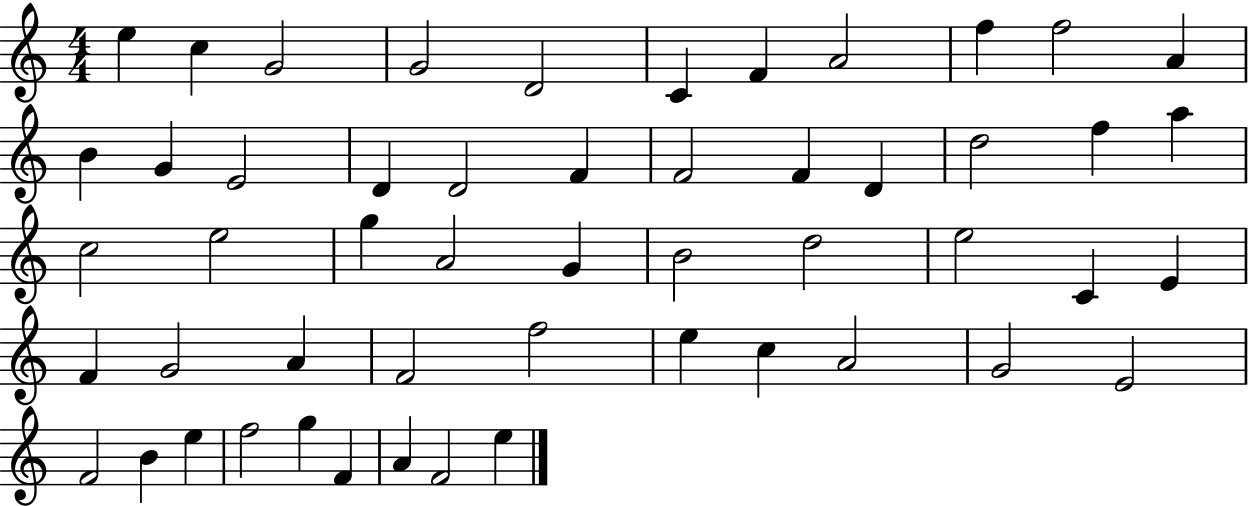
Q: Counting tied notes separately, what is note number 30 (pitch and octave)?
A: D5